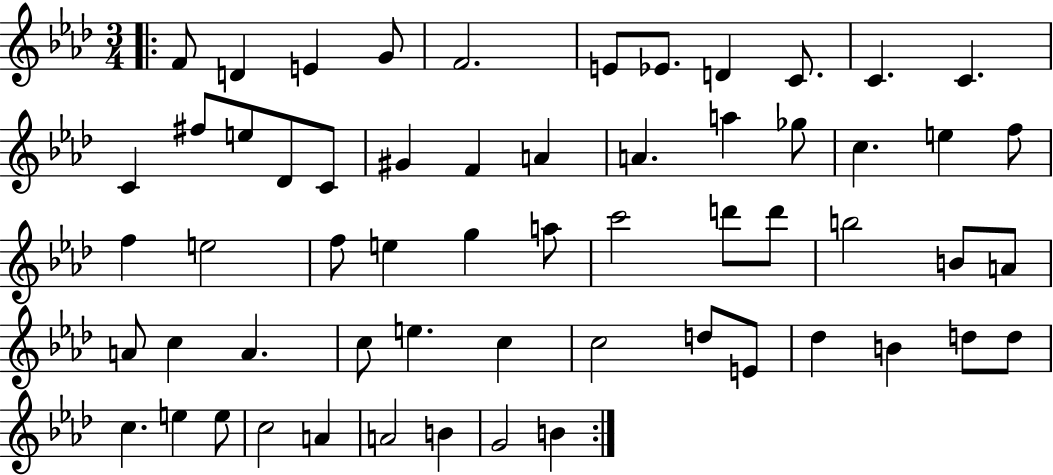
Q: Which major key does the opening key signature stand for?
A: Ab major